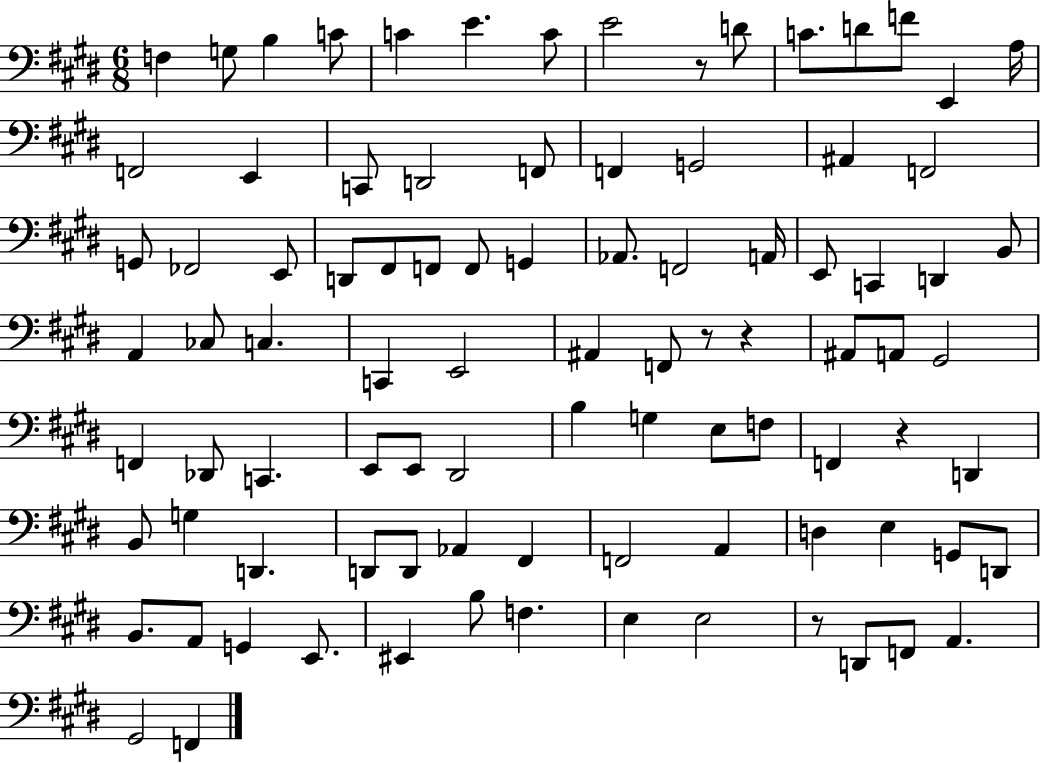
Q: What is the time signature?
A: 6/8